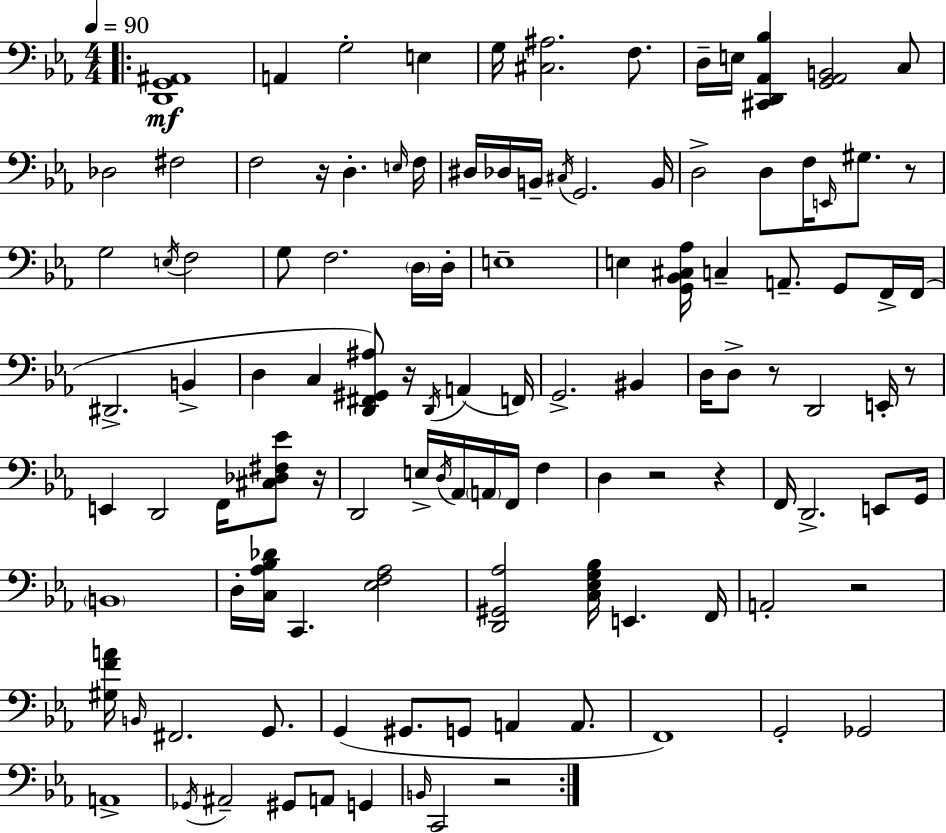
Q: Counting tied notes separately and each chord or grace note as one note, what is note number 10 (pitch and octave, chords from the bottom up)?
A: [C#2,D2,Ab2,Bb3]